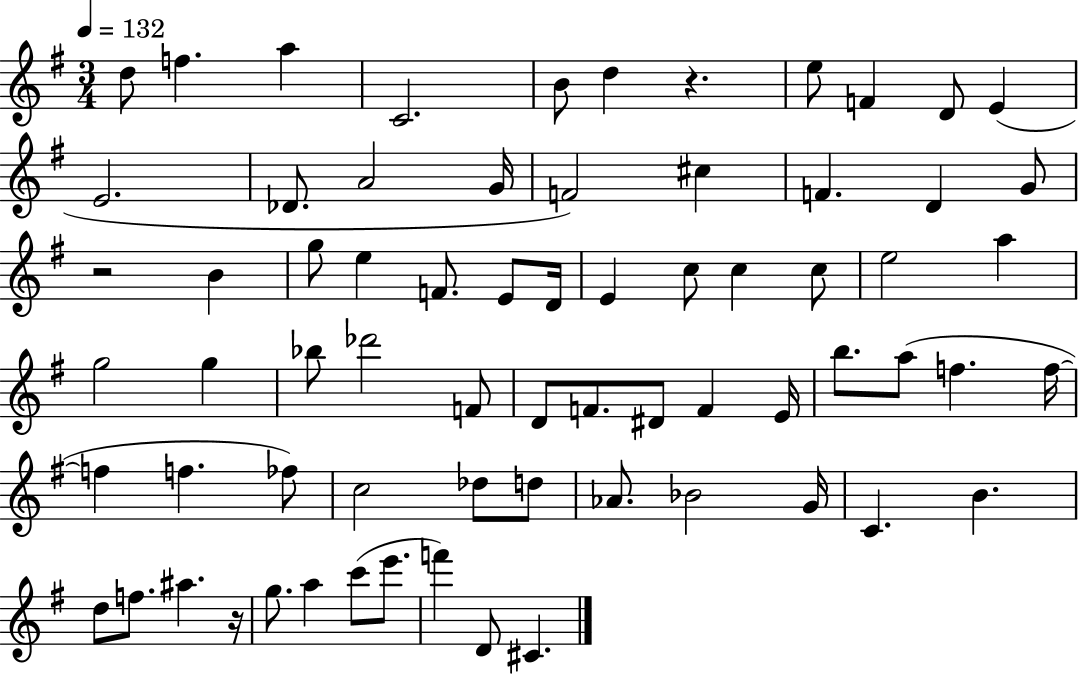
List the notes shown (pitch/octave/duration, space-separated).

D5/e F5/q. A5/q C4/h. B4/e D5/q R/q. E5/e F4/q D4/e E4/q E4/h. Db4/e. A4/h G4/s F4/h C#5/q F4/q. D4/q G4/e R/h B4/q G5/e E5/q F4/e. E4/e D4/s E4/q C5/e C5/q C5/e E5/h A5/q G5/h G5/q Bb5/e Db6/h F4/e D4/e F4/e. D#4/e F4/q E4/s B5/e. A5/e F5/q. F5/s F5/q F5/q. Fb5/e C5/h Db5/e D5/e Ab4/e. Bb4/h G4/s C4/q. B4/q. D5/e F5/e. A#5/q. R/s G5/e. A5/q C6/e E6/e. F6/q D4/e C#4/q.